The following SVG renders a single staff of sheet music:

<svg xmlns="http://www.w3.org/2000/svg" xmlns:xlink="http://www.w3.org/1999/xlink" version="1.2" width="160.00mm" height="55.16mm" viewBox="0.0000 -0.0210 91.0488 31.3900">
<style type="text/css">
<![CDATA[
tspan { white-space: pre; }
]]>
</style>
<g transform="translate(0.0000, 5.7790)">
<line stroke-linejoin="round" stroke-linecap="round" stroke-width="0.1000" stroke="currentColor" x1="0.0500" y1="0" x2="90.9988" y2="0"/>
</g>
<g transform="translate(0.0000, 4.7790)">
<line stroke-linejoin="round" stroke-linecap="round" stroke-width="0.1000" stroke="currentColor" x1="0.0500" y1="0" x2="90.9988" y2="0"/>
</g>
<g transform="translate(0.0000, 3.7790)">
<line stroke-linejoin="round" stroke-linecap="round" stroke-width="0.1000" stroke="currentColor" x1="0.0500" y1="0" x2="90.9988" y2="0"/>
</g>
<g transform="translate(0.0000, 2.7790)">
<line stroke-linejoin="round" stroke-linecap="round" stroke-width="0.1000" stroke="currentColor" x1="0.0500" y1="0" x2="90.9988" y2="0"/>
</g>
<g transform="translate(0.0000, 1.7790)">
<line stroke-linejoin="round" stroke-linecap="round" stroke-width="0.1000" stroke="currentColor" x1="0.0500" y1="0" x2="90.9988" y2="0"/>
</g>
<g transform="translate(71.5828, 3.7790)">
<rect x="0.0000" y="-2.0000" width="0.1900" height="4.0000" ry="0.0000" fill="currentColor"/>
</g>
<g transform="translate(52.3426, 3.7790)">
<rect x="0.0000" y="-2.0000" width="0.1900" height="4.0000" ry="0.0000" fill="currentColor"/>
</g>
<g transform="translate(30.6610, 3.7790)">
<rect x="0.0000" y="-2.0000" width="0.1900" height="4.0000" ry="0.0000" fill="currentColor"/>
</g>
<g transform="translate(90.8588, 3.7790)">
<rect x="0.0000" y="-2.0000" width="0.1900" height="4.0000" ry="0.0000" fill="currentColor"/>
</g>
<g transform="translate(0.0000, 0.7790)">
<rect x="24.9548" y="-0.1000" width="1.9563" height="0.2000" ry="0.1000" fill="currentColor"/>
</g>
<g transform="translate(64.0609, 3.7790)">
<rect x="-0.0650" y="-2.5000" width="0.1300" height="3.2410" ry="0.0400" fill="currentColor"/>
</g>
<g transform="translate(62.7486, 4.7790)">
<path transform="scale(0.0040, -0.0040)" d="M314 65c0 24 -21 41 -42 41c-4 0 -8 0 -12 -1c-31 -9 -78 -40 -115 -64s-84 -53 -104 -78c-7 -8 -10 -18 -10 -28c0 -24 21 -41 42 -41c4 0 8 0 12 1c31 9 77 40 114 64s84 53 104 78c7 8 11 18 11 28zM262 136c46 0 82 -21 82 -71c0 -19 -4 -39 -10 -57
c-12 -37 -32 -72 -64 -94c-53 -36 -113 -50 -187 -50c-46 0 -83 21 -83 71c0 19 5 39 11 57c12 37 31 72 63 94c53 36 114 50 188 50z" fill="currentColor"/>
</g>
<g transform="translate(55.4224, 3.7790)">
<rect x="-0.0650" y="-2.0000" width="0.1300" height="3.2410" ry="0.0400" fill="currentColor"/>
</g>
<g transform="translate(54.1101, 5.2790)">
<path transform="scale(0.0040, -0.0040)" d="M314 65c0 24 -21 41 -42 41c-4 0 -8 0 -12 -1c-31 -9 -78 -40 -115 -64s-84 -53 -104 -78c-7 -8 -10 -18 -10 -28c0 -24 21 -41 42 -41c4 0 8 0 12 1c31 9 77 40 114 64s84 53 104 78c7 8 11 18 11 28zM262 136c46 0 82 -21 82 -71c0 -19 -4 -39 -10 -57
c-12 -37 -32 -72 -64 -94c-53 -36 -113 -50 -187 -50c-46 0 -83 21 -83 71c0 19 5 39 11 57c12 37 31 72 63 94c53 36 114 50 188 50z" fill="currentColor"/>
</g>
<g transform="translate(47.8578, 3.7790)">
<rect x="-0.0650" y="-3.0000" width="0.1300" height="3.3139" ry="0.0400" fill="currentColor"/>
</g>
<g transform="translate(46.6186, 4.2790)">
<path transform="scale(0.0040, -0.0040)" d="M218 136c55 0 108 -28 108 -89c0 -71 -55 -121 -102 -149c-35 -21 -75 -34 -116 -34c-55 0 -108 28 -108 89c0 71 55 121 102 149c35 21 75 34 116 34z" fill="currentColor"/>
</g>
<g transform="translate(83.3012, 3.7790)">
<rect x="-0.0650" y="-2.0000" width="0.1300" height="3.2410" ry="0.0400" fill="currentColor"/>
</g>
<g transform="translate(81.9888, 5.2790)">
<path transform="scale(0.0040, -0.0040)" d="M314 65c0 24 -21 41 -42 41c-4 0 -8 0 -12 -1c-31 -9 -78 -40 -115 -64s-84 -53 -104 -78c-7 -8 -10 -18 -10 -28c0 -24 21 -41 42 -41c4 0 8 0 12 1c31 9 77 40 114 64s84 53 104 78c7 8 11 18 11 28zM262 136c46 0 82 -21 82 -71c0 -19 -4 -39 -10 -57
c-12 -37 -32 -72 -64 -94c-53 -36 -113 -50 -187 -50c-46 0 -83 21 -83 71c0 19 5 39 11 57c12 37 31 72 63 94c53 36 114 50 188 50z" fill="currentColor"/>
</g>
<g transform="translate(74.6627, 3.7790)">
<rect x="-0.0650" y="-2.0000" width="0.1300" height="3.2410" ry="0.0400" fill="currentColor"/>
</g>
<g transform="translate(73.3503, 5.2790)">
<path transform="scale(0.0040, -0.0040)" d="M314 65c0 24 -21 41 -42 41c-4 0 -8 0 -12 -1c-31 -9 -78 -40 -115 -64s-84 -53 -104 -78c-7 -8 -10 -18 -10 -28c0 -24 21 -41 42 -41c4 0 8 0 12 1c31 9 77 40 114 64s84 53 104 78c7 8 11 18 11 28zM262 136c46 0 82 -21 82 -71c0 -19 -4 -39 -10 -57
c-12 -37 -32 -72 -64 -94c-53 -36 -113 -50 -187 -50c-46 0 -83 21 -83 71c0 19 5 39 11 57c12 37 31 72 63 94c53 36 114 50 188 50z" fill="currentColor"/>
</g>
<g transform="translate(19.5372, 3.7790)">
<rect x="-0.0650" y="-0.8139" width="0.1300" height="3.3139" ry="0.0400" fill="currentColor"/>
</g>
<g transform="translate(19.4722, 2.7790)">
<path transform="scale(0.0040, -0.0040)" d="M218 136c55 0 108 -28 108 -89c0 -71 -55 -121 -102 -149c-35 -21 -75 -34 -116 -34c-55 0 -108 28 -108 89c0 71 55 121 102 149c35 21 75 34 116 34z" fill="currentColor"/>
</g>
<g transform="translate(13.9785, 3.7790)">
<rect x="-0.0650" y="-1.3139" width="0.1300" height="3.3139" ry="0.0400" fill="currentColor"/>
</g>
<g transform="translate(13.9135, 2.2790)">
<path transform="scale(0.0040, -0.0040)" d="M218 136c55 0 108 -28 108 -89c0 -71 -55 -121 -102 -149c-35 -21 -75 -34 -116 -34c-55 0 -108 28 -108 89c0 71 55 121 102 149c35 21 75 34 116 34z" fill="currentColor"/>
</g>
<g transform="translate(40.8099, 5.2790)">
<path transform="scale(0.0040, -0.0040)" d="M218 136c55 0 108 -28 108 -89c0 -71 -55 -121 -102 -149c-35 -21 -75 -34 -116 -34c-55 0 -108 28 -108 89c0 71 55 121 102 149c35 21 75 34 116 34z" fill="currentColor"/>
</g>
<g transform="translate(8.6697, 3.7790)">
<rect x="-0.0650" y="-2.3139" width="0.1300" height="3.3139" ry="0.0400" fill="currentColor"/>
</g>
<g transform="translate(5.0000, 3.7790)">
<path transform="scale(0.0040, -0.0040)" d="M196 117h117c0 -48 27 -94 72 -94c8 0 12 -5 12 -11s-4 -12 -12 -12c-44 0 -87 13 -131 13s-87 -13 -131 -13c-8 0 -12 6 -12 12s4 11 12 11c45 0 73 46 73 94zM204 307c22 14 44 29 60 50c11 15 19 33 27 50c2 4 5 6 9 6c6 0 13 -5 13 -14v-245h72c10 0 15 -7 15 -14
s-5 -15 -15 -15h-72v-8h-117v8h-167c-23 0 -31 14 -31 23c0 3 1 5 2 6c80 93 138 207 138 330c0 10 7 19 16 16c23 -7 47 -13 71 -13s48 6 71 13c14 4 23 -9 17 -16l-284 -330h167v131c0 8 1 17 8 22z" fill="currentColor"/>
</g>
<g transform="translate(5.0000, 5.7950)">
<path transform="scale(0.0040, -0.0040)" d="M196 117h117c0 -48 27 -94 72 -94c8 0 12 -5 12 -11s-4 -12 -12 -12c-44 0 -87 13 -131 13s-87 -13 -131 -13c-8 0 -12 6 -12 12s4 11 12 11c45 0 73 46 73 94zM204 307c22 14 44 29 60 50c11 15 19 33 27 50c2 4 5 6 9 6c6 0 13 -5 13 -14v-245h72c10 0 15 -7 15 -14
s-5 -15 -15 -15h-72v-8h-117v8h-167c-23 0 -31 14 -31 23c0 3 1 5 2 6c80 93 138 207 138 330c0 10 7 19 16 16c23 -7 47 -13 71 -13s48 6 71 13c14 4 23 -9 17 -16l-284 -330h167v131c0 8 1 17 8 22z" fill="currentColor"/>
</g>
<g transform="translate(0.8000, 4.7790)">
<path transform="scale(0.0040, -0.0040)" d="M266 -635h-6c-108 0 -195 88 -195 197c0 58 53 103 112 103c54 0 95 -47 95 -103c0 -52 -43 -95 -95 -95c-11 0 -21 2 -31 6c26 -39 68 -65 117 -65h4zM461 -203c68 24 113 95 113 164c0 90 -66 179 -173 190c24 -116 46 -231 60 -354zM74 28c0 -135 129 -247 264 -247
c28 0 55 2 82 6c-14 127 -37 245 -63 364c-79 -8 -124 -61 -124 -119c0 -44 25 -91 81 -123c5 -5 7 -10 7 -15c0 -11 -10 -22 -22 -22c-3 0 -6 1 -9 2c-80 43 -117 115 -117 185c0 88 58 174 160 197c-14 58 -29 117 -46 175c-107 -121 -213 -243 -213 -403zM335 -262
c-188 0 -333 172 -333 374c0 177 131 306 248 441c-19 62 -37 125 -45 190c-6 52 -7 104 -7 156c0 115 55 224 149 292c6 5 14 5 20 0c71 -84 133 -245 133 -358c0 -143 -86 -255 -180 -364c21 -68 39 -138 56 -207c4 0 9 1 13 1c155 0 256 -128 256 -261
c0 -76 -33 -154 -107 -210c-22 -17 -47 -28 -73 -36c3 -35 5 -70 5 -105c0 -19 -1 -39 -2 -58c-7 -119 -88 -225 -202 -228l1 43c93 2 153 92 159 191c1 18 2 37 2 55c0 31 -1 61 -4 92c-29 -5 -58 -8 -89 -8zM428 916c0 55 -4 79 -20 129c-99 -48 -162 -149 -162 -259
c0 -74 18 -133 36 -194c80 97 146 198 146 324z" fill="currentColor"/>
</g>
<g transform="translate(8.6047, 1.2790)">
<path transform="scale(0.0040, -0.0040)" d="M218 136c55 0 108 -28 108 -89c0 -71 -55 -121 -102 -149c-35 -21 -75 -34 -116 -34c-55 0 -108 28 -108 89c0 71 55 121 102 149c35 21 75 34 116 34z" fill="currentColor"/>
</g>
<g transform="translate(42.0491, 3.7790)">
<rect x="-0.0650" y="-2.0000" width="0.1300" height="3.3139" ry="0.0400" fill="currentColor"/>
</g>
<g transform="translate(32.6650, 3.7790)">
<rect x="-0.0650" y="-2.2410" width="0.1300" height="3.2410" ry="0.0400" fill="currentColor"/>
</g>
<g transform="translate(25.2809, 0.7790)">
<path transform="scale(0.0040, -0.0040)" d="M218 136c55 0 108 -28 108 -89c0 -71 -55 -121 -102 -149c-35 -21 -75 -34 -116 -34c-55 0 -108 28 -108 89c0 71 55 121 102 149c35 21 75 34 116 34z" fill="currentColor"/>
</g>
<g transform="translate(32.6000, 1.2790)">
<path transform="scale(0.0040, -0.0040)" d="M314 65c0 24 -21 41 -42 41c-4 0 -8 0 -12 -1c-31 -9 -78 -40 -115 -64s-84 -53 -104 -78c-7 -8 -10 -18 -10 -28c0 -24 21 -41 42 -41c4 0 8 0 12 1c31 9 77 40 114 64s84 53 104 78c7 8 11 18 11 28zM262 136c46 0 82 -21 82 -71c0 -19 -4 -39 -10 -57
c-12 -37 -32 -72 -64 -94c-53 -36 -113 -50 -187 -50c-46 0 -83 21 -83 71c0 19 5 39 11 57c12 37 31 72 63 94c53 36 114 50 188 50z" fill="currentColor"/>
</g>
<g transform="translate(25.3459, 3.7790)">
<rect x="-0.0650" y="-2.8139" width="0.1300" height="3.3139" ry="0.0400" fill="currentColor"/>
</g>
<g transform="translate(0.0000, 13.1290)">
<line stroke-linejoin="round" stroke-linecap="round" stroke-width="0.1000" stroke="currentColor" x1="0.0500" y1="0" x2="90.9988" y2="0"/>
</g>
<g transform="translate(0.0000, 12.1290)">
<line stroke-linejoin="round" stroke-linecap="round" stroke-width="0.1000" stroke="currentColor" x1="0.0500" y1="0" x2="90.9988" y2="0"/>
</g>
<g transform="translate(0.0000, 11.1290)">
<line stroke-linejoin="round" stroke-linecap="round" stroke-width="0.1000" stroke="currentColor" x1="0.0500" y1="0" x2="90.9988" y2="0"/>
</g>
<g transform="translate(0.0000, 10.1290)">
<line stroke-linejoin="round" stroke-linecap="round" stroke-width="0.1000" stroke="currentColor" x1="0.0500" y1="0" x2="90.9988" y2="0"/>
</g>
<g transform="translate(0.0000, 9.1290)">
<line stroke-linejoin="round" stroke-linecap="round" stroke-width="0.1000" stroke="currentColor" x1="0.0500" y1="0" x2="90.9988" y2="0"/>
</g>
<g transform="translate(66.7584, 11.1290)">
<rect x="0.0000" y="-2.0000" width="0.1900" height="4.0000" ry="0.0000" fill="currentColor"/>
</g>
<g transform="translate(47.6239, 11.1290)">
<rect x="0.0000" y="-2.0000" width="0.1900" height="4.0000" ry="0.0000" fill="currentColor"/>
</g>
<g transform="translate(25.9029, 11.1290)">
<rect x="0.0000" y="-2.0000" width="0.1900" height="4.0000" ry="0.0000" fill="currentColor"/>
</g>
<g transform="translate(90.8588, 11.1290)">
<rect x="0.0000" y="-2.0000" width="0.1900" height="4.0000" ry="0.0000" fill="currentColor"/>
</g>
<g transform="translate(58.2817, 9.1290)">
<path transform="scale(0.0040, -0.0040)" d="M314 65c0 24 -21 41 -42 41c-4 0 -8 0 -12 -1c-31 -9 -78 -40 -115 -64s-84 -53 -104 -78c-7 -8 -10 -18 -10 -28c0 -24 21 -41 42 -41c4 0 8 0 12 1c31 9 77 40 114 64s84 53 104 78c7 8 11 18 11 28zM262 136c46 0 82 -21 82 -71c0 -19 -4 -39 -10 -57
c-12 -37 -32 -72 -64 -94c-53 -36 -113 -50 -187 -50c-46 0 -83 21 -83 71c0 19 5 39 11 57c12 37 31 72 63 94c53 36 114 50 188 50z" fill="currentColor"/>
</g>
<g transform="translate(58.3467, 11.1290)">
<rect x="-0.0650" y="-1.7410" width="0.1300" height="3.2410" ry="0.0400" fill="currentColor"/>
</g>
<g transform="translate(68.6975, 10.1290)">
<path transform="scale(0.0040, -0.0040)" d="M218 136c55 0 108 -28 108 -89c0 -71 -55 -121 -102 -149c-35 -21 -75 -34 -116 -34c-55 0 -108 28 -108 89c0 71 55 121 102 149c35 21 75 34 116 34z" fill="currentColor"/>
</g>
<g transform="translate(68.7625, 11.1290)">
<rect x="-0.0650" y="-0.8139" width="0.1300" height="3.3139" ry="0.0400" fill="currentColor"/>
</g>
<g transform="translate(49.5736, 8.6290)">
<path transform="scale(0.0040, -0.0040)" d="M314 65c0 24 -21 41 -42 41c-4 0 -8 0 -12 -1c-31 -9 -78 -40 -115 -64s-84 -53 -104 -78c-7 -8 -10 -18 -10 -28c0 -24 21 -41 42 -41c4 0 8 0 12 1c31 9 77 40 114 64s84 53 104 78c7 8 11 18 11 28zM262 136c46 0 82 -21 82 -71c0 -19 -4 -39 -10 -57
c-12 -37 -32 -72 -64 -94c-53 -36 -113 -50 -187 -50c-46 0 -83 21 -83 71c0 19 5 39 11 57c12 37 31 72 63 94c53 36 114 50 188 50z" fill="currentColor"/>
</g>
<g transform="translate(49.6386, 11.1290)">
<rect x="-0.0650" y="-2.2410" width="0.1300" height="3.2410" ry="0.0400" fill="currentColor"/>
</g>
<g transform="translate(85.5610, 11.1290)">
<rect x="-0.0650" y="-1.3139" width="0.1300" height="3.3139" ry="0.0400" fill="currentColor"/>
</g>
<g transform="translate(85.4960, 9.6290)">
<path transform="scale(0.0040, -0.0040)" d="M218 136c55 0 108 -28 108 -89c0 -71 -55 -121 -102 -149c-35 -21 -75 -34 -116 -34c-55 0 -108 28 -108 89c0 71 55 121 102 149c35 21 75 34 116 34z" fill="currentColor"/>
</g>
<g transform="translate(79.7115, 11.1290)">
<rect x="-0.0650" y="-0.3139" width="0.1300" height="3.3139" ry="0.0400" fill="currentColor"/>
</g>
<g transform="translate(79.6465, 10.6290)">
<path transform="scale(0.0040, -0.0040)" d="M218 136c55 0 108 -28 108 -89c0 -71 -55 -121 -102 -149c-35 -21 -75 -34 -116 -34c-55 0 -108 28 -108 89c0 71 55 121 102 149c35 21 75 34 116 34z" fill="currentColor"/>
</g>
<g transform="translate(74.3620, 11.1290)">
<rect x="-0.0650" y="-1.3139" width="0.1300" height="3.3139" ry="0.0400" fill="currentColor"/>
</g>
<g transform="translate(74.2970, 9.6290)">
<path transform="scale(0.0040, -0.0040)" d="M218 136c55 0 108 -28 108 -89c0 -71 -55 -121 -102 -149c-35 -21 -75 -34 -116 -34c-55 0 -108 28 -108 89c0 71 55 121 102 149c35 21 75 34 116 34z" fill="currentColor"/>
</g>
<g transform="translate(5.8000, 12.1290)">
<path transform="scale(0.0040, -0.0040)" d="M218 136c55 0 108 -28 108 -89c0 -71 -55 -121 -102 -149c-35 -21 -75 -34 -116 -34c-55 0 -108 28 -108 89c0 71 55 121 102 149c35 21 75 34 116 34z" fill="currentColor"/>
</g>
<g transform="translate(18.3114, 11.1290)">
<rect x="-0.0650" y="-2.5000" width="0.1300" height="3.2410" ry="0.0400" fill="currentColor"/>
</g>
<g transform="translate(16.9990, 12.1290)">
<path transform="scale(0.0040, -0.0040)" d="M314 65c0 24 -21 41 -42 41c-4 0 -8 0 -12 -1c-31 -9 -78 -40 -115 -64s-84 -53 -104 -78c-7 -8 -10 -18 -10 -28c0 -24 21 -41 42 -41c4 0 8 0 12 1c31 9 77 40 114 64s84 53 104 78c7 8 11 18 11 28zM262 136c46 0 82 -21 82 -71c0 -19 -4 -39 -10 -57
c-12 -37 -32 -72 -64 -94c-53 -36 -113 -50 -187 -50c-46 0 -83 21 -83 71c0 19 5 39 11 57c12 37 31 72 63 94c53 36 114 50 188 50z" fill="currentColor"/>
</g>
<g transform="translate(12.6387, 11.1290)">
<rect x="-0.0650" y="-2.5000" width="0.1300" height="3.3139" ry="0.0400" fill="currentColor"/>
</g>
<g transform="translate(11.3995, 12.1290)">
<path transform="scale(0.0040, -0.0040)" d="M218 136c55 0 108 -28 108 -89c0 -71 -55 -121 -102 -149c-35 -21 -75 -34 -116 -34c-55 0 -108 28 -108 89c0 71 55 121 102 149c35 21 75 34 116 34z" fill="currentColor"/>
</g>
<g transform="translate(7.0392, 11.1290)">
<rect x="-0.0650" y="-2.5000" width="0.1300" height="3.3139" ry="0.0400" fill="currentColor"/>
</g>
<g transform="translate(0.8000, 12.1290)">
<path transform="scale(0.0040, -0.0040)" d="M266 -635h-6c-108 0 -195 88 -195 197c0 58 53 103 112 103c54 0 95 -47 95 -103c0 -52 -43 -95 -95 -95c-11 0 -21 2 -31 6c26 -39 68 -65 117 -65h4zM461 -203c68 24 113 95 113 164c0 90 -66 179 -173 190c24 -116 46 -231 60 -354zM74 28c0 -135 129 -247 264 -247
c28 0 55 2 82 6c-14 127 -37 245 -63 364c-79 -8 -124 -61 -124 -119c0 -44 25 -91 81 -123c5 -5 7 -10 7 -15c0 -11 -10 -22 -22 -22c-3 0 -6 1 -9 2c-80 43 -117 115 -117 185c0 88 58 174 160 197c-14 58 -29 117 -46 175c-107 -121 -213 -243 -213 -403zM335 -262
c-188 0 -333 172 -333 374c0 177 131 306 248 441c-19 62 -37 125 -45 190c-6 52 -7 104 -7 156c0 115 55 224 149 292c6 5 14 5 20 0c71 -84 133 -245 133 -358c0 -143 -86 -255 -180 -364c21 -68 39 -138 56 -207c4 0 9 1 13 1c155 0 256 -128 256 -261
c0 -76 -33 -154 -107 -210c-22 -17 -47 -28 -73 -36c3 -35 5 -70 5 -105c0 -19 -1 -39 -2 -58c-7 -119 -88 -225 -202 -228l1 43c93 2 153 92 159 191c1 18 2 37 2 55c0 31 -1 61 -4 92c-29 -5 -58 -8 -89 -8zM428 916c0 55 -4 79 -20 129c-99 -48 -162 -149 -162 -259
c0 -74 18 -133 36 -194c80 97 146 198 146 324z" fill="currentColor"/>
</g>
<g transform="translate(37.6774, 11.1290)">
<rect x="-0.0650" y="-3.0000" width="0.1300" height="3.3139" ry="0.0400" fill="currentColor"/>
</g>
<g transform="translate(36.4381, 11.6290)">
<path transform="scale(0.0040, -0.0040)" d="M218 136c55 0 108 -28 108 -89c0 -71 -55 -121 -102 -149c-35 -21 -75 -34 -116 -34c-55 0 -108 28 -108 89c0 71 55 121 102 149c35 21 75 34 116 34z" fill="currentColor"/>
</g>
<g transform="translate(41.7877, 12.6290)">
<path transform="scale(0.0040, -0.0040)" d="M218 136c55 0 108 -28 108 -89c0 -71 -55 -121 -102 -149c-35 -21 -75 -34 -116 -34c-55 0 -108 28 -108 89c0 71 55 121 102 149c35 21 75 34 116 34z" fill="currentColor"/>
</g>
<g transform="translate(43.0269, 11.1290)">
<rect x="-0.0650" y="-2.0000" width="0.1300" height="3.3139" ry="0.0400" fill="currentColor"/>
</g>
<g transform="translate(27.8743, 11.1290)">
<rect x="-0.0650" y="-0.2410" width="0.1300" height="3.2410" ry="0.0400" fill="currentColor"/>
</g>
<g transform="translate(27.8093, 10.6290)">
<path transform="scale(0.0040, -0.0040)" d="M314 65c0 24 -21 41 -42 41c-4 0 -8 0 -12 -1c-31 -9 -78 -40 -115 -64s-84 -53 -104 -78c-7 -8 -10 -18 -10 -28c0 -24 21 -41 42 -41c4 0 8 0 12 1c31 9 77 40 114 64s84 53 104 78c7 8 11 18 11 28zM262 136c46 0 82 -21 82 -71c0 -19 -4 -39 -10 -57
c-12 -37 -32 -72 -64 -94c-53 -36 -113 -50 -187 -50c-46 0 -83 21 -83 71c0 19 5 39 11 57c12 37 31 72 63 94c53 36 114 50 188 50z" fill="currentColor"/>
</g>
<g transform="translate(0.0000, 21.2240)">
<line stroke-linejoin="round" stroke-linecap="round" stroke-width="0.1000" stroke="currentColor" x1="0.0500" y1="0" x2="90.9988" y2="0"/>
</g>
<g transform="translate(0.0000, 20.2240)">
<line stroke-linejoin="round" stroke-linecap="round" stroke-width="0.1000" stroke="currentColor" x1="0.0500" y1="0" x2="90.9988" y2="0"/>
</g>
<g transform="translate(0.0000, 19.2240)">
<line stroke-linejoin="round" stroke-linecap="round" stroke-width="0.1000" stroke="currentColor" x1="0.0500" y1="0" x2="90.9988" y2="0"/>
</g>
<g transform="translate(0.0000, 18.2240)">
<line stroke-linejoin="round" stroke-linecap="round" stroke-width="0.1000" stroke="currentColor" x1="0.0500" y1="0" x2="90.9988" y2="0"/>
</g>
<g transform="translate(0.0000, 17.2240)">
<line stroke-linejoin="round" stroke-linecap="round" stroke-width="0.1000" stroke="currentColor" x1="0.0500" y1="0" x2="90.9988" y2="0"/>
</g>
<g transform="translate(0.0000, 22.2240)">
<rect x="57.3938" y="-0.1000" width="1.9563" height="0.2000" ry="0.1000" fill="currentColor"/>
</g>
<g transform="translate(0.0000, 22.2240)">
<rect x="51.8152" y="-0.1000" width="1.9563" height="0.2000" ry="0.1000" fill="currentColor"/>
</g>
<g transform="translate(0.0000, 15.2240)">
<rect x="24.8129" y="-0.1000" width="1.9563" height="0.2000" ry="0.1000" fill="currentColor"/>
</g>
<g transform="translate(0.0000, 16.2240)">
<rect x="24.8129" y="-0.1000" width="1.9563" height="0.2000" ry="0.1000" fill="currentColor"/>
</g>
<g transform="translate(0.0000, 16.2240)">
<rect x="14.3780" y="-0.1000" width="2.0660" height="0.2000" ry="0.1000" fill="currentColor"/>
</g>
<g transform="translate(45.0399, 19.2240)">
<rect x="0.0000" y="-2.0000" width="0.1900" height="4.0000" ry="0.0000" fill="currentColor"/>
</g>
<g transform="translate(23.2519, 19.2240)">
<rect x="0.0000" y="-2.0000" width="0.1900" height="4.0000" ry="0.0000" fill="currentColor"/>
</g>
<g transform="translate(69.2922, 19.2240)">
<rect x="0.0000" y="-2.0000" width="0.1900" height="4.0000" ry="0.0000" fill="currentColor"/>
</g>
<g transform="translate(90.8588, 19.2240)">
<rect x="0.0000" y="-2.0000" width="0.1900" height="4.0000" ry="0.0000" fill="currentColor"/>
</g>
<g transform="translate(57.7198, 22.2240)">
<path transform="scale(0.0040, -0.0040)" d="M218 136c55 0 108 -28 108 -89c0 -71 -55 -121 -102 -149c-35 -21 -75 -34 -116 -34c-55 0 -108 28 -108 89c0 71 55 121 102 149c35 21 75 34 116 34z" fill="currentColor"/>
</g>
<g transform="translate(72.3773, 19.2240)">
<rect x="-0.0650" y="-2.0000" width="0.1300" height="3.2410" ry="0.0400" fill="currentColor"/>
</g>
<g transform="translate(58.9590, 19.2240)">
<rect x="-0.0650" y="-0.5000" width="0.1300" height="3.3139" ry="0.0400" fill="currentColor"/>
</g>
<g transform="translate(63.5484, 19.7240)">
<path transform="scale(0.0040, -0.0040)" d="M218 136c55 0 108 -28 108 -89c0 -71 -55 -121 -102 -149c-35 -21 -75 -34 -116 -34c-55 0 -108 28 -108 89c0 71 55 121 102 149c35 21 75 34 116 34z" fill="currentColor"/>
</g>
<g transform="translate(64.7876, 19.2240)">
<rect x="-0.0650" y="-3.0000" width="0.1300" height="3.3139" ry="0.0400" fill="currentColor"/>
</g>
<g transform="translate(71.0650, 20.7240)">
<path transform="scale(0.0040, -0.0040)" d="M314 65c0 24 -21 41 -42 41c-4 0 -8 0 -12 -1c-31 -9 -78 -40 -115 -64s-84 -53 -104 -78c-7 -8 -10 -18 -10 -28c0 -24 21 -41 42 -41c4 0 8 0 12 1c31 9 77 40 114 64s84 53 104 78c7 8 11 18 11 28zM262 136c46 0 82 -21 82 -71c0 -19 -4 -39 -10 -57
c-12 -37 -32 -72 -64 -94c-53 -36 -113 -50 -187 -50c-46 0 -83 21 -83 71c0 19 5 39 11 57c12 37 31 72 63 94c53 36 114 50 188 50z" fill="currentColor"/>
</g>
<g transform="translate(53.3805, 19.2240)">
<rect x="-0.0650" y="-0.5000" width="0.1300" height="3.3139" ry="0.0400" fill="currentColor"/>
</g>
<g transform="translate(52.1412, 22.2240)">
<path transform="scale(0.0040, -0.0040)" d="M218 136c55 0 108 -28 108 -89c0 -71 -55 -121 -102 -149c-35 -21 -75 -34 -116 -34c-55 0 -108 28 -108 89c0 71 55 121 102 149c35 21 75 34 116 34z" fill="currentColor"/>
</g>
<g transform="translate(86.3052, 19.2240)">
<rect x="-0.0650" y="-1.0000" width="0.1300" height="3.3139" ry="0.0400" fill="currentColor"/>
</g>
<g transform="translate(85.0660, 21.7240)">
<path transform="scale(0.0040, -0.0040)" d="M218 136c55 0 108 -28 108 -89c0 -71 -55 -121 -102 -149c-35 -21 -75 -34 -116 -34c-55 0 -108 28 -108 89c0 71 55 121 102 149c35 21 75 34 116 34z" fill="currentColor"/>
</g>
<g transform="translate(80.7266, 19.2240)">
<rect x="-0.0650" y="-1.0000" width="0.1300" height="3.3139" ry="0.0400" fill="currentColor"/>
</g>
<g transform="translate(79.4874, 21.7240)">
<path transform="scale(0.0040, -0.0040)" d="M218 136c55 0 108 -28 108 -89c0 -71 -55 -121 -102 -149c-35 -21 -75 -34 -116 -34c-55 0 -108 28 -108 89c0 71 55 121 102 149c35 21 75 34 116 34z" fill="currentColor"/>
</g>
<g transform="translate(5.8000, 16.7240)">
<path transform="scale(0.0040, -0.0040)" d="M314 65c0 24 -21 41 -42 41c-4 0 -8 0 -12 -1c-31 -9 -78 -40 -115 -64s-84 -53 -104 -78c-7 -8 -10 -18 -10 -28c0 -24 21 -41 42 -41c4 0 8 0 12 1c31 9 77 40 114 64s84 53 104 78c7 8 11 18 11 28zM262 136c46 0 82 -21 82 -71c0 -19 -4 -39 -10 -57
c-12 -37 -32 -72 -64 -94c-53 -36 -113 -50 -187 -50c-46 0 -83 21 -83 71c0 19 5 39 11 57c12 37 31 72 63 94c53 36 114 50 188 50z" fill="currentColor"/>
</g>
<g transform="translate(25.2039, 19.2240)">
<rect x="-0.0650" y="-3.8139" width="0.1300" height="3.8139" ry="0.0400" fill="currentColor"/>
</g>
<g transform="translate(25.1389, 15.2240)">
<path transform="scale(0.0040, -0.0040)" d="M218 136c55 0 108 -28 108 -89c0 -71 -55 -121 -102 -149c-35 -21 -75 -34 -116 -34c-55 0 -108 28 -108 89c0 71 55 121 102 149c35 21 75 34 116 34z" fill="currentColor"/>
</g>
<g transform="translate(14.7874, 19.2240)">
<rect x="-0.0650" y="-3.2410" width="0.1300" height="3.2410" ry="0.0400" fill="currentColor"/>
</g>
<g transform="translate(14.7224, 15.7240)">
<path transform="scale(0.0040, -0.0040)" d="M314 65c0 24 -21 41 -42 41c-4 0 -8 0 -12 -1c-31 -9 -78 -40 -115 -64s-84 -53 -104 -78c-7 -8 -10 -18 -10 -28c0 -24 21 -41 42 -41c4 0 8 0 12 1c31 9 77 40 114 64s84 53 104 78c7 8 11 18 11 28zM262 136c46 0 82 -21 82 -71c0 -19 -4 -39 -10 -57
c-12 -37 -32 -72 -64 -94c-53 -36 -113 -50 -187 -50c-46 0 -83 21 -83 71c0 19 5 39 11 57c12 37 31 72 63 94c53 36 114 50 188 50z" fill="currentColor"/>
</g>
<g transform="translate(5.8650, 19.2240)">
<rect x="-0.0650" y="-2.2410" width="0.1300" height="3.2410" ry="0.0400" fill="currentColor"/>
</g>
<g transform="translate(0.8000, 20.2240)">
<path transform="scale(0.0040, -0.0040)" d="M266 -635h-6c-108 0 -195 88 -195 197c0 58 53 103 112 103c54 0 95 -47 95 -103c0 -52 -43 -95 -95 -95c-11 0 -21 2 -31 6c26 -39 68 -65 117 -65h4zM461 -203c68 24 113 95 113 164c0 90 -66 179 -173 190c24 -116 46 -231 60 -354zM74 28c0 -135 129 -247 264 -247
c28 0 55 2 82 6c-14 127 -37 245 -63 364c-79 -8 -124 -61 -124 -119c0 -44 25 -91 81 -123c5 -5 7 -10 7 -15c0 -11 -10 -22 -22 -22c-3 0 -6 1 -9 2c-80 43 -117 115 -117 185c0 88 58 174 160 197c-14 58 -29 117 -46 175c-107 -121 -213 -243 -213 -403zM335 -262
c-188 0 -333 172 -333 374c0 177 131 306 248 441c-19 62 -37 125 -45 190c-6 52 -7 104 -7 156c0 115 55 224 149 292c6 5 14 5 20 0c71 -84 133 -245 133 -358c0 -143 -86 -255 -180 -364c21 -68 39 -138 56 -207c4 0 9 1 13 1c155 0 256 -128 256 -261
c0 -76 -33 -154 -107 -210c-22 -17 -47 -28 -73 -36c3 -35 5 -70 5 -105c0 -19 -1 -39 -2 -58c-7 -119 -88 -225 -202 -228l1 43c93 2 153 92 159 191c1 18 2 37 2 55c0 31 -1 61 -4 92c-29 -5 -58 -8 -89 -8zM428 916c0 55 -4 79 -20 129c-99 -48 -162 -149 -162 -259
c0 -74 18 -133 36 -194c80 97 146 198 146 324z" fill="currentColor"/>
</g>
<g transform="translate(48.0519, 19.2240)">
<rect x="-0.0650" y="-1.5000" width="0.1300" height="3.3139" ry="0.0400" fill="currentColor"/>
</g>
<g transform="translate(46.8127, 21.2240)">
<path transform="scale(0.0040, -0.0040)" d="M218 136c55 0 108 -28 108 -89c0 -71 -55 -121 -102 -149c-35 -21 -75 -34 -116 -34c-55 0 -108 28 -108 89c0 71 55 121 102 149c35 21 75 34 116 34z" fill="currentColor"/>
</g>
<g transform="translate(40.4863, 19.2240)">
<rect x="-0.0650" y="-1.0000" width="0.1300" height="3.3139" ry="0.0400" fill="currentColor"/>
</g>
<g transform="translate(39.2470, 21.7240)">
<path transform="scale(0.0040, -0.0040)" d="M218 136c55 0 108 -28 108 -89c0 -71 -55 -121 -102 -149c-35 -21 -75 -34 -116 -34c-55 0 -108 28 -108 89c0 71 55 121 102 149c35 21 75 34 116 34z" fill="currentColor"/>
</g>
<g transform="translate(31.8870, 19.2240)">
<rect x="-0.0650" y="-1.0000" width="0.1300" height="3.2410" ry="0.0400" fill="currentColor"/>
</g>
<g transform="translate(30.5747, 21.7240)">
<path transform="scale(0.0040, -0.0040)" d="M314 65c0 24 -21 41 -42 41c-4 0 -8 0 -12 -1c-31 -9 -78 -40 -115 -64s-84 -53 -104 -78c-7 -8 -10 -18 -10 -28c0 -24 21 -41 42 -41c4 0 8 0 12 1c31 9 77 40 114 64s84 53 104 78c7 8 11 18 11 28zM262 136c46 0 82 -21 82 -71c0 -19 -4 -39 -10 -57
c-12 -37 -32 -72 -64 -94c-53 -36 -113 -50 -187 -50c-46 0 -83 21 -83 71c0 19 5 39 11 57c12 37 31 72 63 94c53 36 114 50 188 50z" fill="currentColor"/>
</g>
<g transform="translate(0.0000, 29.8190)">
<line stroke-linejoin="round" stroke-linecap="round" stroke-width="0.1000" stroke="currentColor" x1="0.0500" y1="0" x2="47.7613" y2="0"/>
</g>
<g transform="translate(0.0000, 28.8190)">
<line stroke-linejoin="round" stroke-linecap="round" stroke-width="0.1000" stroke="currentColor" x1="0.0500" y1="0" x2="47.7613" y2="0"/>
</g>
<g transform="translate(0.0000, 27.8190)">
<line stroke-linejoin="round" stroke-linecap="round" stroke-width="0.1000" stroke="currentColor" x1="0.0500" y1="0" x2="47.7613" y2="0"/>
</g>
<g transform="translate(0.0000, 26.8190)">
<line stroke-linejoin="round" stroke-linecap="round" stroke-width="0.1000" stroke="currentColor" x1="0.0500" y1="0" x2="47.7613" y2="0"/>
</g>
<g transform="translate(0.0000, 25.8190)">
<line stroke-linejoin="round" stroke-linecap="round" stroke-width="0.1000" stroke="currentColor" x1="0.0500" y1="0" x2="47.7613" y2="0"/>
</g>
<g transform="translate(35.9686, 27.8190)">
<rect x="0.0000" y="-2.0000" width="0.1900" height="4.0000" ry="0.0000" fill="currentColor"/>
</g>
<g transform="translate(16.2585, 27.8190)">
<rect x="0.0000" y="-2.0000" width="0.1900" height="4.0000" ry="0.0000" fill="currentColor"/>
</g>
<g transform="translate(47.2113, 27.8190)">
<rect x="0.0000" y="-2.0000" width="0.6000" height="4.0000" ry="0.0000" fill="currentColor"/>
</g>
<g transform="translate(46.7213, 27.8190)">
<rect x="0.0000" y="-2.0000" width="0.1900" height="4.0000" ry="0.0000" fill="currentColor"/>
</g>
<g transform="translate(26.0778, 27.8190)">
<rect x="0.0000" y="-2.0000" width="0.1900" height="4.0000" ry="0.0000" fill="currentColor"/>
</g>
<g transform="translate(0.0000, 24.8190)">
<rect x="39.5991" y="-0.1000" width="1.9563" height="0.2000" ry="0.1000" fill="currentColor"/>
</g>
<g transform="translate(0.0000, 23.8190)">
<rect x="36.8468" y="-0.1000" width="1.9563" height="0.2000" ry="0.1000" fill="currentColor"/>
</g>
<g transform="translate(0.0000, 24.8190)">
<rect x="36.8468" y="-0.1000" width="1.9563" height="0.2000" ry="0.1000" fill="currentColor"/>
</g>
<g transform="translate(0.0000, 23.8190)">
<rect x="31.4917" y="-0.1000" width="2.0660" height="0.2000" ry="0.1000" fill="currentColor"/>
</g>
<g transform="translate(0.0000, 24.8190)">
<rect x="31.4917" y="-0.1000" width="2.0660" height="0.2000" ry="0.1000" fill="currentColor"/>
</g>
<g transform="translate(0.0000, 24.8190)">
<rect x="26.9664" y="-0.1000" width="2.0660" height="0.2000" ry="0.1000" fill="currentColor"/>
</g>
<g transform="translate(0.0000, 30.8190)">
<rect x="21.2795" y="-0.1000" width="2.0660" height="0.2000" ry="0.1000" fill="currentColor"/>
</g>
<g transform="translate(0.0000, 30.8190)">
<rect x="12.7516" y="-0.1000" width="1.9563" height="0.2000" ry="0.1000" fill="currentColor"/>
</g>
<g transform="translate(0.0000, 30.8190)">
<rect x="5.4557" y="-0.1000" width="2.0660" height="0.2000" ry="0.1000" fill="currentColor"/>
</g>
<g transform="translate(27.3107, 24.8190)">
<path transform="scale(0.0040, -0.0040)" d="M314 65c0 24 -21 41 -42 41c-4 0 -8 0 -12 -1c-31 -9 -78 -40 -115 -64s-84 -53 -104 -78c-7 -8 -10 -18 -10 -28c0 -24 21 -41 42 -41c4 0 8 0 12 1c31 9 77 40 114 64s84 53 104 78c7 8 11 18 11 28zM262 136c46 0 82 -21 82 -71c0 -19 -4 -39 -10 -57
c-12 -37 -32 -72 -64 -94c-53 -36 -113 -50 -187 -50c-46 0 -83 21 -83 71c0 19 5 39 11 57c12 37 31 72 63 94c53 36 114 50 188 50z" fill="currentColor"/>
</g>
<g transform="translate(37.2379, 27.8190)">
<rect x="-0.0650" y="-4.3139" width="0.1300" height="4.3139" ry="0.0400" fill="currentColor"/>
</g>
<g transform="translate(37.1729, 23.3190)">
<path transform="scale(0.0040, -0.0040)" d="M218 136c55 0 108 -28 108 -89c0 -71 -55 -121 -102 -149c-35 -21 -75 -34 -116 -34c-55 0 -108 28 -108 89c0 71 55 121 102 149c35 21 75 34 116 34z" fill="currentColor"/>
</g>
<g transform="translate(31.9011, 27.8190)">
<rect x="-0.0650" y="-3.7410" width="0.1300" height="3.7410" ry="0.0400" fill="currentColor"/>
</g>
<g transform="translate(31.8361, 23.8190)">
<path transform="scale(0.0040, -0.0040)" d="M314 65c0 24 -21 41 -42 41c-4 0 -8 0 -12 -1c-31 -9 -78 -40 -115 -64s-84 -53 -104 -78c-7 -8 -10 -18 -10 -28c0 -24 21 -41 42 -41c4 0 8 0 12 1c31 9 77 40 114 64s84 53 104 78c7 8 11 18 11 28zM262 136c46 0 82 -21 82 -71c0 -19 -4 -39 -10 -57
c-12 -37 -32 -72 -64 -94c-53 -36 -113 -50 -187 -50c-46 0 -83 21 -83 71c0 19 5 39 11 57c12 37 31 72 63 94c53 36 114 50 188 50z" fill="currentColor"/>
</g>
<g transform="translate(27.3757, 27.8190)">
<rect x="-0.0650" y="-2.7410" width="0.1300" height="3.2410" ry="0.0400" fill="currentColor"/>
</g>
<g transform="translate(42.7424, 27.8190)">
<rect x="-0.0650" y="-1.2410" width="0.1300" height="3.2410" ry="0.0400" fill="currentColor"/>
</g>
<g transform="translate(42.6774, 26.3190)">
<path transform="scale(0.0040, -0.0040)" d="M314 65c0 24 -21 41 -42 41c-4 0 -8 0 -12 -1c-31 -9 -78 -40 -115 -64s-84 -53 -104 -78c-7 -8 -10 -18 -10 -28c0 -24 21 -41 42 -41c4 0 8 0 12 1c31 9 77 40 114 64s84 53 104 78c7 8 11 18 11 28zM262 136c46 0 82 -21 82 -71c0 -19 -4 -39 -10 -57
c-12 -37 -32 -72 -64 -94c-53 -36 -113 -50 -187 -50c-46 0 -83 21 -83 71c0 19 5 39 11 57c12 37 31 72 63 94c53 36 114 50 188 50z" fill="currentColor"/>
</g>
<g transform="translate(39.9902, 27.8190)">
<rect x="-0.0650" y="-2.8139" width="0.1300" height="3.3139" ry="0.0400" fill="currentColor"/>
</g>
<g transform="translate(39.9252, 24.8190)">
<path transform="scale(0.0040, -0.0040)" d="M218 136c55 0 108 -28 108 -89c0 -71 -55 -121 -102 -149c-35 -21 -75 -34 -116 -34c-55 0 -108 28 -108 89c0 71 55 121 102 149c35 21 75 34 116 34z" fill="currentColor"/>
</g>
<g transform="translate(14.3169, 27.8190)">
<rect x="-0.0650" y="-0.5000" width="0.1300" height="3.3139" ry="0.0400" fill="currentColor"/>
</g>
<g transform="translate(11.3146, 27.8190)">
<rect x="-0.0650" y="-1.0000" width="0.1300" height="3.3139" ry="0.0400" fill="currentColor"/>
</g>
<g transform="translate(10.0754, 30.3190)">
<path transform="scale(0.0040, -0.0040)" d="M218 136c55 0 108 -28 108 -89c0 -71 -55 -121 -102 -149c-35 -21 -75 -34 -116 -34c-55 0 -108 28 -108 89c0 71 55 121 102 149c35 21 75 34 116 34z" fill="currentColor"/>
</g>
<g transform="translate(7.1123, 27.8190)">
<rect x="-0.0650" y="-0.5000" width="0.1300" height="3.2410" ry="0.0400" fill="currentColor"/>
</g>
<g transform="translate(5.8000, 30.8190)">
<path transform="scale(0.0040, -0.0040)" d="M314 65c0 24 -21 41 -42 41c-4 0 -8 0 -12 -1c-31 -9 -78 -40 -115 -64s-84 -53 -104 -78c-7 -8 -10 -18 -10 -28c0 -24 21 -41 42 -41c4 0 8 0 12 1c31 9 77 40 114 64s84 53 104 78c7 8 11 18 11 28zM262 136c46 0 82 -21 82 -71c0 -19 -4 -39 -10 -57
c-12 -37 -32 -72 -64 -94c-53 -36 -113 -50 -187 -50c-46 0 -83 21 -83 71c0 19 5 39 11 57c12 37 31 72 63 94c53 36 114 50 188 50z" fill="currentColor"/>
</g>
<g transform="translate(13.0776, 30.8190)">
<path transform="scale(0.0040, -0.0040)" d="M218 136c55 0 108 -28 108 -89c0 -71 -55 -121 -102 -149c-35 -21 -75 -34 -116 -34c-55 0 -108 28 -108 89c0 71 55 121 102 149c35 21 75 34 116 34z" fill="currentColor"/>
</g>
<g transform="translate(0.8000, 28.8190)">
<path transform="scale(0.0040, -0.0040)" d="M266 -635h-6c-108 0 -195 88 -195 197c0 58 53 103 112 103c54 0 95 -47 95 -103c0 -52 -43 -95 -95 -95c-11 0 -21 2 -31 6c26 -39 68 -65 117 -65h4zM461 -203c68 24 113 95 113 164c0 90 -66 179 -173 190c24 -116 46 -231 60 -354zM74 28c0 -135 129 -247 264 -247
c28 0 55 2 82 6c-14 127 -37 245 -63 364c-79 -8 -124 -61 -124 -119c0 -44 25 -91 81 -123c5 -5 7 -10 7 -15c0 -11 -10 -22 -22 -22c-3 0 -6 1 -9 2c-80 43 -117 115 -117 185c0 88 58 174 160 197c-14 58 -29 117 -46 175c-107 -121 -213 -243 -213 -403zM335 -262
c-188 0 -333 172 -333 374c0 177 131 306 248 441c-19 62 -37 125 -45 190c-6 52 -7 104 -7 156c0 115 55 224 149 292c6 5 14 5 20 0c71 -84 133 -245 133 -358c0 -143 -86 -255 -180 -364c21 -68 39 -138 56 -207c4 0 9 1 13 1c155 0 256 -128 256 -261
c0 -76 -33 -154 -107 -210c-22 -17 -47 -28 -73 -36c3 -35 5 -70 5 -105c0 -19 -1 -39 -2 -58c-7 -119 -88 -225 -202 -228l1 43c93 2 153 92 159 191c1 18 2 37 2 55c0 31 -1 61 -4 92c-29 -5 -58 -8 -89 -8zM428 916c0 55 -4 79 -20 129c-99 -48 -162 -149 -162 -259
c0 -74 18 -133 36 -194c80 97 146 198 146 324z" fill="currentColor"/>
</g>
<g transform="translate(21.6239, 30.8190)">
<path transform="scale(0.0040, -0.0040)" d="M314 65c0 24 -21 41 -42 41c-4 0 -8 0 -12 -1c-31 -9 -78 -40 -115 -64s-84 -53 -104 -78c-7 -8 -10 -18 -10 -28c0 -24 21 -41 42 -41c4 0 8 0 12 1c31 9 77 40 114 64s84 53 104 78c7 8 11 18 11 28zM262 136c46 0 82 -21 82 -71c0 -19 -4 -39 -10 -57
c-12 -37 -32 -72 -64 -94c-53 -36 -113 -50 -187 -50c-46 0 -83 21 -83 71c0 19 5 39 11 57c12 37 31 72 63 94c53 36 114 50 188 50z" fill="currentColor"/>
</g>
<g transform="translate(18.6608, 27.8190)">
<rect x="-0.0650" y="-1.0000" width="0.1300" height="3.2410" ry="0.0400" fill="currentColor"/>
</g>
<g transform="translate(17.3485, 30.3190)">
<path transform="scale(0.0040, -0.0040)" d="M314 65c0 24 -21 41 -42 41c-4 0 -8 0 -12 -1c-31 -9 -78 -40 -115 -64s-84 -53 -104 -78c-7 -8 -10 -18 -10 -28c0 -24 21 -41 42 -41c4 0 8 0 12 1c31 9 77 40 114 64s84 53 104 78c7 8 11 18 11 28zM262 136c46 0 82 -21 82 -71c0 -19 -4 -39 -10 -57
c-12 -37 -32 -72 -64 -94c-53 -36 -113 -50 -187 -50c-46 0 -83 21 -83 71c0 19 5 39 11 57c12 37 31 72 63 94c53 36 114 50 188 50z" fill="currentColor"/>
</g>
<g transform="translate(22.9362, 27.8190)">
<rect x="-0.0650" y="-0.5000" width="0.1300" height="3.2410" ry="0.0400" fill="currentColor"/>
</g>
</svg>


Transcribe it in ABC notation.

X:1
T:
M:4/4
L:1/8
K:C
g2 e2 d2 a2 | g4 F2 A2 | F4 G4 | F4 F4 |
G2 G2 G4 | c4 A2 F2 | g4 f4 | d2 e2 c2 e2 |
g4 b4 | c'2 D4 D2 | E2 C2 C2 A2 | F4 D2 D2 |
C4 D2 C2 | D4 C4 | a4 c'4 | d'2 a2 e4 |]